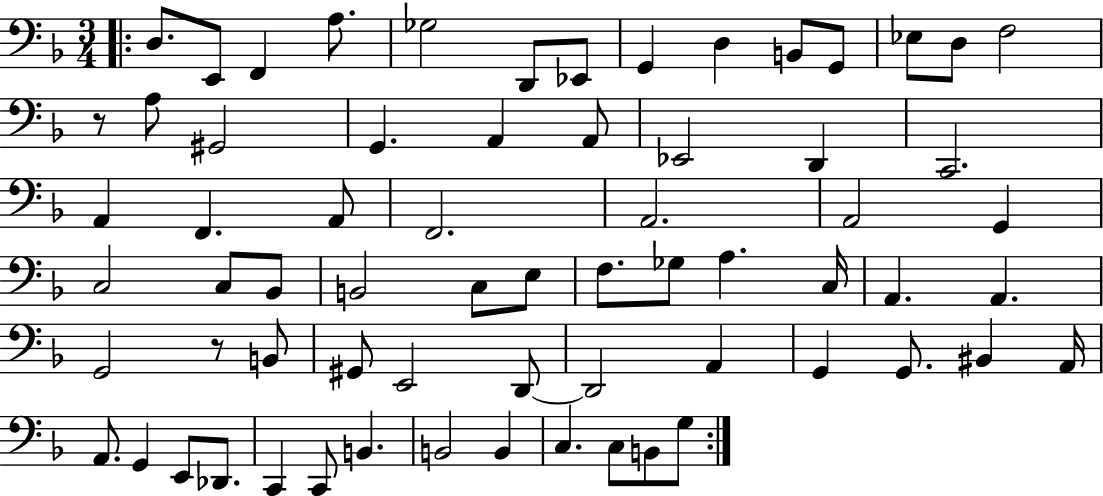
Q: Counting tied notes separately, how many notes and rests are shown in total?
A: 67